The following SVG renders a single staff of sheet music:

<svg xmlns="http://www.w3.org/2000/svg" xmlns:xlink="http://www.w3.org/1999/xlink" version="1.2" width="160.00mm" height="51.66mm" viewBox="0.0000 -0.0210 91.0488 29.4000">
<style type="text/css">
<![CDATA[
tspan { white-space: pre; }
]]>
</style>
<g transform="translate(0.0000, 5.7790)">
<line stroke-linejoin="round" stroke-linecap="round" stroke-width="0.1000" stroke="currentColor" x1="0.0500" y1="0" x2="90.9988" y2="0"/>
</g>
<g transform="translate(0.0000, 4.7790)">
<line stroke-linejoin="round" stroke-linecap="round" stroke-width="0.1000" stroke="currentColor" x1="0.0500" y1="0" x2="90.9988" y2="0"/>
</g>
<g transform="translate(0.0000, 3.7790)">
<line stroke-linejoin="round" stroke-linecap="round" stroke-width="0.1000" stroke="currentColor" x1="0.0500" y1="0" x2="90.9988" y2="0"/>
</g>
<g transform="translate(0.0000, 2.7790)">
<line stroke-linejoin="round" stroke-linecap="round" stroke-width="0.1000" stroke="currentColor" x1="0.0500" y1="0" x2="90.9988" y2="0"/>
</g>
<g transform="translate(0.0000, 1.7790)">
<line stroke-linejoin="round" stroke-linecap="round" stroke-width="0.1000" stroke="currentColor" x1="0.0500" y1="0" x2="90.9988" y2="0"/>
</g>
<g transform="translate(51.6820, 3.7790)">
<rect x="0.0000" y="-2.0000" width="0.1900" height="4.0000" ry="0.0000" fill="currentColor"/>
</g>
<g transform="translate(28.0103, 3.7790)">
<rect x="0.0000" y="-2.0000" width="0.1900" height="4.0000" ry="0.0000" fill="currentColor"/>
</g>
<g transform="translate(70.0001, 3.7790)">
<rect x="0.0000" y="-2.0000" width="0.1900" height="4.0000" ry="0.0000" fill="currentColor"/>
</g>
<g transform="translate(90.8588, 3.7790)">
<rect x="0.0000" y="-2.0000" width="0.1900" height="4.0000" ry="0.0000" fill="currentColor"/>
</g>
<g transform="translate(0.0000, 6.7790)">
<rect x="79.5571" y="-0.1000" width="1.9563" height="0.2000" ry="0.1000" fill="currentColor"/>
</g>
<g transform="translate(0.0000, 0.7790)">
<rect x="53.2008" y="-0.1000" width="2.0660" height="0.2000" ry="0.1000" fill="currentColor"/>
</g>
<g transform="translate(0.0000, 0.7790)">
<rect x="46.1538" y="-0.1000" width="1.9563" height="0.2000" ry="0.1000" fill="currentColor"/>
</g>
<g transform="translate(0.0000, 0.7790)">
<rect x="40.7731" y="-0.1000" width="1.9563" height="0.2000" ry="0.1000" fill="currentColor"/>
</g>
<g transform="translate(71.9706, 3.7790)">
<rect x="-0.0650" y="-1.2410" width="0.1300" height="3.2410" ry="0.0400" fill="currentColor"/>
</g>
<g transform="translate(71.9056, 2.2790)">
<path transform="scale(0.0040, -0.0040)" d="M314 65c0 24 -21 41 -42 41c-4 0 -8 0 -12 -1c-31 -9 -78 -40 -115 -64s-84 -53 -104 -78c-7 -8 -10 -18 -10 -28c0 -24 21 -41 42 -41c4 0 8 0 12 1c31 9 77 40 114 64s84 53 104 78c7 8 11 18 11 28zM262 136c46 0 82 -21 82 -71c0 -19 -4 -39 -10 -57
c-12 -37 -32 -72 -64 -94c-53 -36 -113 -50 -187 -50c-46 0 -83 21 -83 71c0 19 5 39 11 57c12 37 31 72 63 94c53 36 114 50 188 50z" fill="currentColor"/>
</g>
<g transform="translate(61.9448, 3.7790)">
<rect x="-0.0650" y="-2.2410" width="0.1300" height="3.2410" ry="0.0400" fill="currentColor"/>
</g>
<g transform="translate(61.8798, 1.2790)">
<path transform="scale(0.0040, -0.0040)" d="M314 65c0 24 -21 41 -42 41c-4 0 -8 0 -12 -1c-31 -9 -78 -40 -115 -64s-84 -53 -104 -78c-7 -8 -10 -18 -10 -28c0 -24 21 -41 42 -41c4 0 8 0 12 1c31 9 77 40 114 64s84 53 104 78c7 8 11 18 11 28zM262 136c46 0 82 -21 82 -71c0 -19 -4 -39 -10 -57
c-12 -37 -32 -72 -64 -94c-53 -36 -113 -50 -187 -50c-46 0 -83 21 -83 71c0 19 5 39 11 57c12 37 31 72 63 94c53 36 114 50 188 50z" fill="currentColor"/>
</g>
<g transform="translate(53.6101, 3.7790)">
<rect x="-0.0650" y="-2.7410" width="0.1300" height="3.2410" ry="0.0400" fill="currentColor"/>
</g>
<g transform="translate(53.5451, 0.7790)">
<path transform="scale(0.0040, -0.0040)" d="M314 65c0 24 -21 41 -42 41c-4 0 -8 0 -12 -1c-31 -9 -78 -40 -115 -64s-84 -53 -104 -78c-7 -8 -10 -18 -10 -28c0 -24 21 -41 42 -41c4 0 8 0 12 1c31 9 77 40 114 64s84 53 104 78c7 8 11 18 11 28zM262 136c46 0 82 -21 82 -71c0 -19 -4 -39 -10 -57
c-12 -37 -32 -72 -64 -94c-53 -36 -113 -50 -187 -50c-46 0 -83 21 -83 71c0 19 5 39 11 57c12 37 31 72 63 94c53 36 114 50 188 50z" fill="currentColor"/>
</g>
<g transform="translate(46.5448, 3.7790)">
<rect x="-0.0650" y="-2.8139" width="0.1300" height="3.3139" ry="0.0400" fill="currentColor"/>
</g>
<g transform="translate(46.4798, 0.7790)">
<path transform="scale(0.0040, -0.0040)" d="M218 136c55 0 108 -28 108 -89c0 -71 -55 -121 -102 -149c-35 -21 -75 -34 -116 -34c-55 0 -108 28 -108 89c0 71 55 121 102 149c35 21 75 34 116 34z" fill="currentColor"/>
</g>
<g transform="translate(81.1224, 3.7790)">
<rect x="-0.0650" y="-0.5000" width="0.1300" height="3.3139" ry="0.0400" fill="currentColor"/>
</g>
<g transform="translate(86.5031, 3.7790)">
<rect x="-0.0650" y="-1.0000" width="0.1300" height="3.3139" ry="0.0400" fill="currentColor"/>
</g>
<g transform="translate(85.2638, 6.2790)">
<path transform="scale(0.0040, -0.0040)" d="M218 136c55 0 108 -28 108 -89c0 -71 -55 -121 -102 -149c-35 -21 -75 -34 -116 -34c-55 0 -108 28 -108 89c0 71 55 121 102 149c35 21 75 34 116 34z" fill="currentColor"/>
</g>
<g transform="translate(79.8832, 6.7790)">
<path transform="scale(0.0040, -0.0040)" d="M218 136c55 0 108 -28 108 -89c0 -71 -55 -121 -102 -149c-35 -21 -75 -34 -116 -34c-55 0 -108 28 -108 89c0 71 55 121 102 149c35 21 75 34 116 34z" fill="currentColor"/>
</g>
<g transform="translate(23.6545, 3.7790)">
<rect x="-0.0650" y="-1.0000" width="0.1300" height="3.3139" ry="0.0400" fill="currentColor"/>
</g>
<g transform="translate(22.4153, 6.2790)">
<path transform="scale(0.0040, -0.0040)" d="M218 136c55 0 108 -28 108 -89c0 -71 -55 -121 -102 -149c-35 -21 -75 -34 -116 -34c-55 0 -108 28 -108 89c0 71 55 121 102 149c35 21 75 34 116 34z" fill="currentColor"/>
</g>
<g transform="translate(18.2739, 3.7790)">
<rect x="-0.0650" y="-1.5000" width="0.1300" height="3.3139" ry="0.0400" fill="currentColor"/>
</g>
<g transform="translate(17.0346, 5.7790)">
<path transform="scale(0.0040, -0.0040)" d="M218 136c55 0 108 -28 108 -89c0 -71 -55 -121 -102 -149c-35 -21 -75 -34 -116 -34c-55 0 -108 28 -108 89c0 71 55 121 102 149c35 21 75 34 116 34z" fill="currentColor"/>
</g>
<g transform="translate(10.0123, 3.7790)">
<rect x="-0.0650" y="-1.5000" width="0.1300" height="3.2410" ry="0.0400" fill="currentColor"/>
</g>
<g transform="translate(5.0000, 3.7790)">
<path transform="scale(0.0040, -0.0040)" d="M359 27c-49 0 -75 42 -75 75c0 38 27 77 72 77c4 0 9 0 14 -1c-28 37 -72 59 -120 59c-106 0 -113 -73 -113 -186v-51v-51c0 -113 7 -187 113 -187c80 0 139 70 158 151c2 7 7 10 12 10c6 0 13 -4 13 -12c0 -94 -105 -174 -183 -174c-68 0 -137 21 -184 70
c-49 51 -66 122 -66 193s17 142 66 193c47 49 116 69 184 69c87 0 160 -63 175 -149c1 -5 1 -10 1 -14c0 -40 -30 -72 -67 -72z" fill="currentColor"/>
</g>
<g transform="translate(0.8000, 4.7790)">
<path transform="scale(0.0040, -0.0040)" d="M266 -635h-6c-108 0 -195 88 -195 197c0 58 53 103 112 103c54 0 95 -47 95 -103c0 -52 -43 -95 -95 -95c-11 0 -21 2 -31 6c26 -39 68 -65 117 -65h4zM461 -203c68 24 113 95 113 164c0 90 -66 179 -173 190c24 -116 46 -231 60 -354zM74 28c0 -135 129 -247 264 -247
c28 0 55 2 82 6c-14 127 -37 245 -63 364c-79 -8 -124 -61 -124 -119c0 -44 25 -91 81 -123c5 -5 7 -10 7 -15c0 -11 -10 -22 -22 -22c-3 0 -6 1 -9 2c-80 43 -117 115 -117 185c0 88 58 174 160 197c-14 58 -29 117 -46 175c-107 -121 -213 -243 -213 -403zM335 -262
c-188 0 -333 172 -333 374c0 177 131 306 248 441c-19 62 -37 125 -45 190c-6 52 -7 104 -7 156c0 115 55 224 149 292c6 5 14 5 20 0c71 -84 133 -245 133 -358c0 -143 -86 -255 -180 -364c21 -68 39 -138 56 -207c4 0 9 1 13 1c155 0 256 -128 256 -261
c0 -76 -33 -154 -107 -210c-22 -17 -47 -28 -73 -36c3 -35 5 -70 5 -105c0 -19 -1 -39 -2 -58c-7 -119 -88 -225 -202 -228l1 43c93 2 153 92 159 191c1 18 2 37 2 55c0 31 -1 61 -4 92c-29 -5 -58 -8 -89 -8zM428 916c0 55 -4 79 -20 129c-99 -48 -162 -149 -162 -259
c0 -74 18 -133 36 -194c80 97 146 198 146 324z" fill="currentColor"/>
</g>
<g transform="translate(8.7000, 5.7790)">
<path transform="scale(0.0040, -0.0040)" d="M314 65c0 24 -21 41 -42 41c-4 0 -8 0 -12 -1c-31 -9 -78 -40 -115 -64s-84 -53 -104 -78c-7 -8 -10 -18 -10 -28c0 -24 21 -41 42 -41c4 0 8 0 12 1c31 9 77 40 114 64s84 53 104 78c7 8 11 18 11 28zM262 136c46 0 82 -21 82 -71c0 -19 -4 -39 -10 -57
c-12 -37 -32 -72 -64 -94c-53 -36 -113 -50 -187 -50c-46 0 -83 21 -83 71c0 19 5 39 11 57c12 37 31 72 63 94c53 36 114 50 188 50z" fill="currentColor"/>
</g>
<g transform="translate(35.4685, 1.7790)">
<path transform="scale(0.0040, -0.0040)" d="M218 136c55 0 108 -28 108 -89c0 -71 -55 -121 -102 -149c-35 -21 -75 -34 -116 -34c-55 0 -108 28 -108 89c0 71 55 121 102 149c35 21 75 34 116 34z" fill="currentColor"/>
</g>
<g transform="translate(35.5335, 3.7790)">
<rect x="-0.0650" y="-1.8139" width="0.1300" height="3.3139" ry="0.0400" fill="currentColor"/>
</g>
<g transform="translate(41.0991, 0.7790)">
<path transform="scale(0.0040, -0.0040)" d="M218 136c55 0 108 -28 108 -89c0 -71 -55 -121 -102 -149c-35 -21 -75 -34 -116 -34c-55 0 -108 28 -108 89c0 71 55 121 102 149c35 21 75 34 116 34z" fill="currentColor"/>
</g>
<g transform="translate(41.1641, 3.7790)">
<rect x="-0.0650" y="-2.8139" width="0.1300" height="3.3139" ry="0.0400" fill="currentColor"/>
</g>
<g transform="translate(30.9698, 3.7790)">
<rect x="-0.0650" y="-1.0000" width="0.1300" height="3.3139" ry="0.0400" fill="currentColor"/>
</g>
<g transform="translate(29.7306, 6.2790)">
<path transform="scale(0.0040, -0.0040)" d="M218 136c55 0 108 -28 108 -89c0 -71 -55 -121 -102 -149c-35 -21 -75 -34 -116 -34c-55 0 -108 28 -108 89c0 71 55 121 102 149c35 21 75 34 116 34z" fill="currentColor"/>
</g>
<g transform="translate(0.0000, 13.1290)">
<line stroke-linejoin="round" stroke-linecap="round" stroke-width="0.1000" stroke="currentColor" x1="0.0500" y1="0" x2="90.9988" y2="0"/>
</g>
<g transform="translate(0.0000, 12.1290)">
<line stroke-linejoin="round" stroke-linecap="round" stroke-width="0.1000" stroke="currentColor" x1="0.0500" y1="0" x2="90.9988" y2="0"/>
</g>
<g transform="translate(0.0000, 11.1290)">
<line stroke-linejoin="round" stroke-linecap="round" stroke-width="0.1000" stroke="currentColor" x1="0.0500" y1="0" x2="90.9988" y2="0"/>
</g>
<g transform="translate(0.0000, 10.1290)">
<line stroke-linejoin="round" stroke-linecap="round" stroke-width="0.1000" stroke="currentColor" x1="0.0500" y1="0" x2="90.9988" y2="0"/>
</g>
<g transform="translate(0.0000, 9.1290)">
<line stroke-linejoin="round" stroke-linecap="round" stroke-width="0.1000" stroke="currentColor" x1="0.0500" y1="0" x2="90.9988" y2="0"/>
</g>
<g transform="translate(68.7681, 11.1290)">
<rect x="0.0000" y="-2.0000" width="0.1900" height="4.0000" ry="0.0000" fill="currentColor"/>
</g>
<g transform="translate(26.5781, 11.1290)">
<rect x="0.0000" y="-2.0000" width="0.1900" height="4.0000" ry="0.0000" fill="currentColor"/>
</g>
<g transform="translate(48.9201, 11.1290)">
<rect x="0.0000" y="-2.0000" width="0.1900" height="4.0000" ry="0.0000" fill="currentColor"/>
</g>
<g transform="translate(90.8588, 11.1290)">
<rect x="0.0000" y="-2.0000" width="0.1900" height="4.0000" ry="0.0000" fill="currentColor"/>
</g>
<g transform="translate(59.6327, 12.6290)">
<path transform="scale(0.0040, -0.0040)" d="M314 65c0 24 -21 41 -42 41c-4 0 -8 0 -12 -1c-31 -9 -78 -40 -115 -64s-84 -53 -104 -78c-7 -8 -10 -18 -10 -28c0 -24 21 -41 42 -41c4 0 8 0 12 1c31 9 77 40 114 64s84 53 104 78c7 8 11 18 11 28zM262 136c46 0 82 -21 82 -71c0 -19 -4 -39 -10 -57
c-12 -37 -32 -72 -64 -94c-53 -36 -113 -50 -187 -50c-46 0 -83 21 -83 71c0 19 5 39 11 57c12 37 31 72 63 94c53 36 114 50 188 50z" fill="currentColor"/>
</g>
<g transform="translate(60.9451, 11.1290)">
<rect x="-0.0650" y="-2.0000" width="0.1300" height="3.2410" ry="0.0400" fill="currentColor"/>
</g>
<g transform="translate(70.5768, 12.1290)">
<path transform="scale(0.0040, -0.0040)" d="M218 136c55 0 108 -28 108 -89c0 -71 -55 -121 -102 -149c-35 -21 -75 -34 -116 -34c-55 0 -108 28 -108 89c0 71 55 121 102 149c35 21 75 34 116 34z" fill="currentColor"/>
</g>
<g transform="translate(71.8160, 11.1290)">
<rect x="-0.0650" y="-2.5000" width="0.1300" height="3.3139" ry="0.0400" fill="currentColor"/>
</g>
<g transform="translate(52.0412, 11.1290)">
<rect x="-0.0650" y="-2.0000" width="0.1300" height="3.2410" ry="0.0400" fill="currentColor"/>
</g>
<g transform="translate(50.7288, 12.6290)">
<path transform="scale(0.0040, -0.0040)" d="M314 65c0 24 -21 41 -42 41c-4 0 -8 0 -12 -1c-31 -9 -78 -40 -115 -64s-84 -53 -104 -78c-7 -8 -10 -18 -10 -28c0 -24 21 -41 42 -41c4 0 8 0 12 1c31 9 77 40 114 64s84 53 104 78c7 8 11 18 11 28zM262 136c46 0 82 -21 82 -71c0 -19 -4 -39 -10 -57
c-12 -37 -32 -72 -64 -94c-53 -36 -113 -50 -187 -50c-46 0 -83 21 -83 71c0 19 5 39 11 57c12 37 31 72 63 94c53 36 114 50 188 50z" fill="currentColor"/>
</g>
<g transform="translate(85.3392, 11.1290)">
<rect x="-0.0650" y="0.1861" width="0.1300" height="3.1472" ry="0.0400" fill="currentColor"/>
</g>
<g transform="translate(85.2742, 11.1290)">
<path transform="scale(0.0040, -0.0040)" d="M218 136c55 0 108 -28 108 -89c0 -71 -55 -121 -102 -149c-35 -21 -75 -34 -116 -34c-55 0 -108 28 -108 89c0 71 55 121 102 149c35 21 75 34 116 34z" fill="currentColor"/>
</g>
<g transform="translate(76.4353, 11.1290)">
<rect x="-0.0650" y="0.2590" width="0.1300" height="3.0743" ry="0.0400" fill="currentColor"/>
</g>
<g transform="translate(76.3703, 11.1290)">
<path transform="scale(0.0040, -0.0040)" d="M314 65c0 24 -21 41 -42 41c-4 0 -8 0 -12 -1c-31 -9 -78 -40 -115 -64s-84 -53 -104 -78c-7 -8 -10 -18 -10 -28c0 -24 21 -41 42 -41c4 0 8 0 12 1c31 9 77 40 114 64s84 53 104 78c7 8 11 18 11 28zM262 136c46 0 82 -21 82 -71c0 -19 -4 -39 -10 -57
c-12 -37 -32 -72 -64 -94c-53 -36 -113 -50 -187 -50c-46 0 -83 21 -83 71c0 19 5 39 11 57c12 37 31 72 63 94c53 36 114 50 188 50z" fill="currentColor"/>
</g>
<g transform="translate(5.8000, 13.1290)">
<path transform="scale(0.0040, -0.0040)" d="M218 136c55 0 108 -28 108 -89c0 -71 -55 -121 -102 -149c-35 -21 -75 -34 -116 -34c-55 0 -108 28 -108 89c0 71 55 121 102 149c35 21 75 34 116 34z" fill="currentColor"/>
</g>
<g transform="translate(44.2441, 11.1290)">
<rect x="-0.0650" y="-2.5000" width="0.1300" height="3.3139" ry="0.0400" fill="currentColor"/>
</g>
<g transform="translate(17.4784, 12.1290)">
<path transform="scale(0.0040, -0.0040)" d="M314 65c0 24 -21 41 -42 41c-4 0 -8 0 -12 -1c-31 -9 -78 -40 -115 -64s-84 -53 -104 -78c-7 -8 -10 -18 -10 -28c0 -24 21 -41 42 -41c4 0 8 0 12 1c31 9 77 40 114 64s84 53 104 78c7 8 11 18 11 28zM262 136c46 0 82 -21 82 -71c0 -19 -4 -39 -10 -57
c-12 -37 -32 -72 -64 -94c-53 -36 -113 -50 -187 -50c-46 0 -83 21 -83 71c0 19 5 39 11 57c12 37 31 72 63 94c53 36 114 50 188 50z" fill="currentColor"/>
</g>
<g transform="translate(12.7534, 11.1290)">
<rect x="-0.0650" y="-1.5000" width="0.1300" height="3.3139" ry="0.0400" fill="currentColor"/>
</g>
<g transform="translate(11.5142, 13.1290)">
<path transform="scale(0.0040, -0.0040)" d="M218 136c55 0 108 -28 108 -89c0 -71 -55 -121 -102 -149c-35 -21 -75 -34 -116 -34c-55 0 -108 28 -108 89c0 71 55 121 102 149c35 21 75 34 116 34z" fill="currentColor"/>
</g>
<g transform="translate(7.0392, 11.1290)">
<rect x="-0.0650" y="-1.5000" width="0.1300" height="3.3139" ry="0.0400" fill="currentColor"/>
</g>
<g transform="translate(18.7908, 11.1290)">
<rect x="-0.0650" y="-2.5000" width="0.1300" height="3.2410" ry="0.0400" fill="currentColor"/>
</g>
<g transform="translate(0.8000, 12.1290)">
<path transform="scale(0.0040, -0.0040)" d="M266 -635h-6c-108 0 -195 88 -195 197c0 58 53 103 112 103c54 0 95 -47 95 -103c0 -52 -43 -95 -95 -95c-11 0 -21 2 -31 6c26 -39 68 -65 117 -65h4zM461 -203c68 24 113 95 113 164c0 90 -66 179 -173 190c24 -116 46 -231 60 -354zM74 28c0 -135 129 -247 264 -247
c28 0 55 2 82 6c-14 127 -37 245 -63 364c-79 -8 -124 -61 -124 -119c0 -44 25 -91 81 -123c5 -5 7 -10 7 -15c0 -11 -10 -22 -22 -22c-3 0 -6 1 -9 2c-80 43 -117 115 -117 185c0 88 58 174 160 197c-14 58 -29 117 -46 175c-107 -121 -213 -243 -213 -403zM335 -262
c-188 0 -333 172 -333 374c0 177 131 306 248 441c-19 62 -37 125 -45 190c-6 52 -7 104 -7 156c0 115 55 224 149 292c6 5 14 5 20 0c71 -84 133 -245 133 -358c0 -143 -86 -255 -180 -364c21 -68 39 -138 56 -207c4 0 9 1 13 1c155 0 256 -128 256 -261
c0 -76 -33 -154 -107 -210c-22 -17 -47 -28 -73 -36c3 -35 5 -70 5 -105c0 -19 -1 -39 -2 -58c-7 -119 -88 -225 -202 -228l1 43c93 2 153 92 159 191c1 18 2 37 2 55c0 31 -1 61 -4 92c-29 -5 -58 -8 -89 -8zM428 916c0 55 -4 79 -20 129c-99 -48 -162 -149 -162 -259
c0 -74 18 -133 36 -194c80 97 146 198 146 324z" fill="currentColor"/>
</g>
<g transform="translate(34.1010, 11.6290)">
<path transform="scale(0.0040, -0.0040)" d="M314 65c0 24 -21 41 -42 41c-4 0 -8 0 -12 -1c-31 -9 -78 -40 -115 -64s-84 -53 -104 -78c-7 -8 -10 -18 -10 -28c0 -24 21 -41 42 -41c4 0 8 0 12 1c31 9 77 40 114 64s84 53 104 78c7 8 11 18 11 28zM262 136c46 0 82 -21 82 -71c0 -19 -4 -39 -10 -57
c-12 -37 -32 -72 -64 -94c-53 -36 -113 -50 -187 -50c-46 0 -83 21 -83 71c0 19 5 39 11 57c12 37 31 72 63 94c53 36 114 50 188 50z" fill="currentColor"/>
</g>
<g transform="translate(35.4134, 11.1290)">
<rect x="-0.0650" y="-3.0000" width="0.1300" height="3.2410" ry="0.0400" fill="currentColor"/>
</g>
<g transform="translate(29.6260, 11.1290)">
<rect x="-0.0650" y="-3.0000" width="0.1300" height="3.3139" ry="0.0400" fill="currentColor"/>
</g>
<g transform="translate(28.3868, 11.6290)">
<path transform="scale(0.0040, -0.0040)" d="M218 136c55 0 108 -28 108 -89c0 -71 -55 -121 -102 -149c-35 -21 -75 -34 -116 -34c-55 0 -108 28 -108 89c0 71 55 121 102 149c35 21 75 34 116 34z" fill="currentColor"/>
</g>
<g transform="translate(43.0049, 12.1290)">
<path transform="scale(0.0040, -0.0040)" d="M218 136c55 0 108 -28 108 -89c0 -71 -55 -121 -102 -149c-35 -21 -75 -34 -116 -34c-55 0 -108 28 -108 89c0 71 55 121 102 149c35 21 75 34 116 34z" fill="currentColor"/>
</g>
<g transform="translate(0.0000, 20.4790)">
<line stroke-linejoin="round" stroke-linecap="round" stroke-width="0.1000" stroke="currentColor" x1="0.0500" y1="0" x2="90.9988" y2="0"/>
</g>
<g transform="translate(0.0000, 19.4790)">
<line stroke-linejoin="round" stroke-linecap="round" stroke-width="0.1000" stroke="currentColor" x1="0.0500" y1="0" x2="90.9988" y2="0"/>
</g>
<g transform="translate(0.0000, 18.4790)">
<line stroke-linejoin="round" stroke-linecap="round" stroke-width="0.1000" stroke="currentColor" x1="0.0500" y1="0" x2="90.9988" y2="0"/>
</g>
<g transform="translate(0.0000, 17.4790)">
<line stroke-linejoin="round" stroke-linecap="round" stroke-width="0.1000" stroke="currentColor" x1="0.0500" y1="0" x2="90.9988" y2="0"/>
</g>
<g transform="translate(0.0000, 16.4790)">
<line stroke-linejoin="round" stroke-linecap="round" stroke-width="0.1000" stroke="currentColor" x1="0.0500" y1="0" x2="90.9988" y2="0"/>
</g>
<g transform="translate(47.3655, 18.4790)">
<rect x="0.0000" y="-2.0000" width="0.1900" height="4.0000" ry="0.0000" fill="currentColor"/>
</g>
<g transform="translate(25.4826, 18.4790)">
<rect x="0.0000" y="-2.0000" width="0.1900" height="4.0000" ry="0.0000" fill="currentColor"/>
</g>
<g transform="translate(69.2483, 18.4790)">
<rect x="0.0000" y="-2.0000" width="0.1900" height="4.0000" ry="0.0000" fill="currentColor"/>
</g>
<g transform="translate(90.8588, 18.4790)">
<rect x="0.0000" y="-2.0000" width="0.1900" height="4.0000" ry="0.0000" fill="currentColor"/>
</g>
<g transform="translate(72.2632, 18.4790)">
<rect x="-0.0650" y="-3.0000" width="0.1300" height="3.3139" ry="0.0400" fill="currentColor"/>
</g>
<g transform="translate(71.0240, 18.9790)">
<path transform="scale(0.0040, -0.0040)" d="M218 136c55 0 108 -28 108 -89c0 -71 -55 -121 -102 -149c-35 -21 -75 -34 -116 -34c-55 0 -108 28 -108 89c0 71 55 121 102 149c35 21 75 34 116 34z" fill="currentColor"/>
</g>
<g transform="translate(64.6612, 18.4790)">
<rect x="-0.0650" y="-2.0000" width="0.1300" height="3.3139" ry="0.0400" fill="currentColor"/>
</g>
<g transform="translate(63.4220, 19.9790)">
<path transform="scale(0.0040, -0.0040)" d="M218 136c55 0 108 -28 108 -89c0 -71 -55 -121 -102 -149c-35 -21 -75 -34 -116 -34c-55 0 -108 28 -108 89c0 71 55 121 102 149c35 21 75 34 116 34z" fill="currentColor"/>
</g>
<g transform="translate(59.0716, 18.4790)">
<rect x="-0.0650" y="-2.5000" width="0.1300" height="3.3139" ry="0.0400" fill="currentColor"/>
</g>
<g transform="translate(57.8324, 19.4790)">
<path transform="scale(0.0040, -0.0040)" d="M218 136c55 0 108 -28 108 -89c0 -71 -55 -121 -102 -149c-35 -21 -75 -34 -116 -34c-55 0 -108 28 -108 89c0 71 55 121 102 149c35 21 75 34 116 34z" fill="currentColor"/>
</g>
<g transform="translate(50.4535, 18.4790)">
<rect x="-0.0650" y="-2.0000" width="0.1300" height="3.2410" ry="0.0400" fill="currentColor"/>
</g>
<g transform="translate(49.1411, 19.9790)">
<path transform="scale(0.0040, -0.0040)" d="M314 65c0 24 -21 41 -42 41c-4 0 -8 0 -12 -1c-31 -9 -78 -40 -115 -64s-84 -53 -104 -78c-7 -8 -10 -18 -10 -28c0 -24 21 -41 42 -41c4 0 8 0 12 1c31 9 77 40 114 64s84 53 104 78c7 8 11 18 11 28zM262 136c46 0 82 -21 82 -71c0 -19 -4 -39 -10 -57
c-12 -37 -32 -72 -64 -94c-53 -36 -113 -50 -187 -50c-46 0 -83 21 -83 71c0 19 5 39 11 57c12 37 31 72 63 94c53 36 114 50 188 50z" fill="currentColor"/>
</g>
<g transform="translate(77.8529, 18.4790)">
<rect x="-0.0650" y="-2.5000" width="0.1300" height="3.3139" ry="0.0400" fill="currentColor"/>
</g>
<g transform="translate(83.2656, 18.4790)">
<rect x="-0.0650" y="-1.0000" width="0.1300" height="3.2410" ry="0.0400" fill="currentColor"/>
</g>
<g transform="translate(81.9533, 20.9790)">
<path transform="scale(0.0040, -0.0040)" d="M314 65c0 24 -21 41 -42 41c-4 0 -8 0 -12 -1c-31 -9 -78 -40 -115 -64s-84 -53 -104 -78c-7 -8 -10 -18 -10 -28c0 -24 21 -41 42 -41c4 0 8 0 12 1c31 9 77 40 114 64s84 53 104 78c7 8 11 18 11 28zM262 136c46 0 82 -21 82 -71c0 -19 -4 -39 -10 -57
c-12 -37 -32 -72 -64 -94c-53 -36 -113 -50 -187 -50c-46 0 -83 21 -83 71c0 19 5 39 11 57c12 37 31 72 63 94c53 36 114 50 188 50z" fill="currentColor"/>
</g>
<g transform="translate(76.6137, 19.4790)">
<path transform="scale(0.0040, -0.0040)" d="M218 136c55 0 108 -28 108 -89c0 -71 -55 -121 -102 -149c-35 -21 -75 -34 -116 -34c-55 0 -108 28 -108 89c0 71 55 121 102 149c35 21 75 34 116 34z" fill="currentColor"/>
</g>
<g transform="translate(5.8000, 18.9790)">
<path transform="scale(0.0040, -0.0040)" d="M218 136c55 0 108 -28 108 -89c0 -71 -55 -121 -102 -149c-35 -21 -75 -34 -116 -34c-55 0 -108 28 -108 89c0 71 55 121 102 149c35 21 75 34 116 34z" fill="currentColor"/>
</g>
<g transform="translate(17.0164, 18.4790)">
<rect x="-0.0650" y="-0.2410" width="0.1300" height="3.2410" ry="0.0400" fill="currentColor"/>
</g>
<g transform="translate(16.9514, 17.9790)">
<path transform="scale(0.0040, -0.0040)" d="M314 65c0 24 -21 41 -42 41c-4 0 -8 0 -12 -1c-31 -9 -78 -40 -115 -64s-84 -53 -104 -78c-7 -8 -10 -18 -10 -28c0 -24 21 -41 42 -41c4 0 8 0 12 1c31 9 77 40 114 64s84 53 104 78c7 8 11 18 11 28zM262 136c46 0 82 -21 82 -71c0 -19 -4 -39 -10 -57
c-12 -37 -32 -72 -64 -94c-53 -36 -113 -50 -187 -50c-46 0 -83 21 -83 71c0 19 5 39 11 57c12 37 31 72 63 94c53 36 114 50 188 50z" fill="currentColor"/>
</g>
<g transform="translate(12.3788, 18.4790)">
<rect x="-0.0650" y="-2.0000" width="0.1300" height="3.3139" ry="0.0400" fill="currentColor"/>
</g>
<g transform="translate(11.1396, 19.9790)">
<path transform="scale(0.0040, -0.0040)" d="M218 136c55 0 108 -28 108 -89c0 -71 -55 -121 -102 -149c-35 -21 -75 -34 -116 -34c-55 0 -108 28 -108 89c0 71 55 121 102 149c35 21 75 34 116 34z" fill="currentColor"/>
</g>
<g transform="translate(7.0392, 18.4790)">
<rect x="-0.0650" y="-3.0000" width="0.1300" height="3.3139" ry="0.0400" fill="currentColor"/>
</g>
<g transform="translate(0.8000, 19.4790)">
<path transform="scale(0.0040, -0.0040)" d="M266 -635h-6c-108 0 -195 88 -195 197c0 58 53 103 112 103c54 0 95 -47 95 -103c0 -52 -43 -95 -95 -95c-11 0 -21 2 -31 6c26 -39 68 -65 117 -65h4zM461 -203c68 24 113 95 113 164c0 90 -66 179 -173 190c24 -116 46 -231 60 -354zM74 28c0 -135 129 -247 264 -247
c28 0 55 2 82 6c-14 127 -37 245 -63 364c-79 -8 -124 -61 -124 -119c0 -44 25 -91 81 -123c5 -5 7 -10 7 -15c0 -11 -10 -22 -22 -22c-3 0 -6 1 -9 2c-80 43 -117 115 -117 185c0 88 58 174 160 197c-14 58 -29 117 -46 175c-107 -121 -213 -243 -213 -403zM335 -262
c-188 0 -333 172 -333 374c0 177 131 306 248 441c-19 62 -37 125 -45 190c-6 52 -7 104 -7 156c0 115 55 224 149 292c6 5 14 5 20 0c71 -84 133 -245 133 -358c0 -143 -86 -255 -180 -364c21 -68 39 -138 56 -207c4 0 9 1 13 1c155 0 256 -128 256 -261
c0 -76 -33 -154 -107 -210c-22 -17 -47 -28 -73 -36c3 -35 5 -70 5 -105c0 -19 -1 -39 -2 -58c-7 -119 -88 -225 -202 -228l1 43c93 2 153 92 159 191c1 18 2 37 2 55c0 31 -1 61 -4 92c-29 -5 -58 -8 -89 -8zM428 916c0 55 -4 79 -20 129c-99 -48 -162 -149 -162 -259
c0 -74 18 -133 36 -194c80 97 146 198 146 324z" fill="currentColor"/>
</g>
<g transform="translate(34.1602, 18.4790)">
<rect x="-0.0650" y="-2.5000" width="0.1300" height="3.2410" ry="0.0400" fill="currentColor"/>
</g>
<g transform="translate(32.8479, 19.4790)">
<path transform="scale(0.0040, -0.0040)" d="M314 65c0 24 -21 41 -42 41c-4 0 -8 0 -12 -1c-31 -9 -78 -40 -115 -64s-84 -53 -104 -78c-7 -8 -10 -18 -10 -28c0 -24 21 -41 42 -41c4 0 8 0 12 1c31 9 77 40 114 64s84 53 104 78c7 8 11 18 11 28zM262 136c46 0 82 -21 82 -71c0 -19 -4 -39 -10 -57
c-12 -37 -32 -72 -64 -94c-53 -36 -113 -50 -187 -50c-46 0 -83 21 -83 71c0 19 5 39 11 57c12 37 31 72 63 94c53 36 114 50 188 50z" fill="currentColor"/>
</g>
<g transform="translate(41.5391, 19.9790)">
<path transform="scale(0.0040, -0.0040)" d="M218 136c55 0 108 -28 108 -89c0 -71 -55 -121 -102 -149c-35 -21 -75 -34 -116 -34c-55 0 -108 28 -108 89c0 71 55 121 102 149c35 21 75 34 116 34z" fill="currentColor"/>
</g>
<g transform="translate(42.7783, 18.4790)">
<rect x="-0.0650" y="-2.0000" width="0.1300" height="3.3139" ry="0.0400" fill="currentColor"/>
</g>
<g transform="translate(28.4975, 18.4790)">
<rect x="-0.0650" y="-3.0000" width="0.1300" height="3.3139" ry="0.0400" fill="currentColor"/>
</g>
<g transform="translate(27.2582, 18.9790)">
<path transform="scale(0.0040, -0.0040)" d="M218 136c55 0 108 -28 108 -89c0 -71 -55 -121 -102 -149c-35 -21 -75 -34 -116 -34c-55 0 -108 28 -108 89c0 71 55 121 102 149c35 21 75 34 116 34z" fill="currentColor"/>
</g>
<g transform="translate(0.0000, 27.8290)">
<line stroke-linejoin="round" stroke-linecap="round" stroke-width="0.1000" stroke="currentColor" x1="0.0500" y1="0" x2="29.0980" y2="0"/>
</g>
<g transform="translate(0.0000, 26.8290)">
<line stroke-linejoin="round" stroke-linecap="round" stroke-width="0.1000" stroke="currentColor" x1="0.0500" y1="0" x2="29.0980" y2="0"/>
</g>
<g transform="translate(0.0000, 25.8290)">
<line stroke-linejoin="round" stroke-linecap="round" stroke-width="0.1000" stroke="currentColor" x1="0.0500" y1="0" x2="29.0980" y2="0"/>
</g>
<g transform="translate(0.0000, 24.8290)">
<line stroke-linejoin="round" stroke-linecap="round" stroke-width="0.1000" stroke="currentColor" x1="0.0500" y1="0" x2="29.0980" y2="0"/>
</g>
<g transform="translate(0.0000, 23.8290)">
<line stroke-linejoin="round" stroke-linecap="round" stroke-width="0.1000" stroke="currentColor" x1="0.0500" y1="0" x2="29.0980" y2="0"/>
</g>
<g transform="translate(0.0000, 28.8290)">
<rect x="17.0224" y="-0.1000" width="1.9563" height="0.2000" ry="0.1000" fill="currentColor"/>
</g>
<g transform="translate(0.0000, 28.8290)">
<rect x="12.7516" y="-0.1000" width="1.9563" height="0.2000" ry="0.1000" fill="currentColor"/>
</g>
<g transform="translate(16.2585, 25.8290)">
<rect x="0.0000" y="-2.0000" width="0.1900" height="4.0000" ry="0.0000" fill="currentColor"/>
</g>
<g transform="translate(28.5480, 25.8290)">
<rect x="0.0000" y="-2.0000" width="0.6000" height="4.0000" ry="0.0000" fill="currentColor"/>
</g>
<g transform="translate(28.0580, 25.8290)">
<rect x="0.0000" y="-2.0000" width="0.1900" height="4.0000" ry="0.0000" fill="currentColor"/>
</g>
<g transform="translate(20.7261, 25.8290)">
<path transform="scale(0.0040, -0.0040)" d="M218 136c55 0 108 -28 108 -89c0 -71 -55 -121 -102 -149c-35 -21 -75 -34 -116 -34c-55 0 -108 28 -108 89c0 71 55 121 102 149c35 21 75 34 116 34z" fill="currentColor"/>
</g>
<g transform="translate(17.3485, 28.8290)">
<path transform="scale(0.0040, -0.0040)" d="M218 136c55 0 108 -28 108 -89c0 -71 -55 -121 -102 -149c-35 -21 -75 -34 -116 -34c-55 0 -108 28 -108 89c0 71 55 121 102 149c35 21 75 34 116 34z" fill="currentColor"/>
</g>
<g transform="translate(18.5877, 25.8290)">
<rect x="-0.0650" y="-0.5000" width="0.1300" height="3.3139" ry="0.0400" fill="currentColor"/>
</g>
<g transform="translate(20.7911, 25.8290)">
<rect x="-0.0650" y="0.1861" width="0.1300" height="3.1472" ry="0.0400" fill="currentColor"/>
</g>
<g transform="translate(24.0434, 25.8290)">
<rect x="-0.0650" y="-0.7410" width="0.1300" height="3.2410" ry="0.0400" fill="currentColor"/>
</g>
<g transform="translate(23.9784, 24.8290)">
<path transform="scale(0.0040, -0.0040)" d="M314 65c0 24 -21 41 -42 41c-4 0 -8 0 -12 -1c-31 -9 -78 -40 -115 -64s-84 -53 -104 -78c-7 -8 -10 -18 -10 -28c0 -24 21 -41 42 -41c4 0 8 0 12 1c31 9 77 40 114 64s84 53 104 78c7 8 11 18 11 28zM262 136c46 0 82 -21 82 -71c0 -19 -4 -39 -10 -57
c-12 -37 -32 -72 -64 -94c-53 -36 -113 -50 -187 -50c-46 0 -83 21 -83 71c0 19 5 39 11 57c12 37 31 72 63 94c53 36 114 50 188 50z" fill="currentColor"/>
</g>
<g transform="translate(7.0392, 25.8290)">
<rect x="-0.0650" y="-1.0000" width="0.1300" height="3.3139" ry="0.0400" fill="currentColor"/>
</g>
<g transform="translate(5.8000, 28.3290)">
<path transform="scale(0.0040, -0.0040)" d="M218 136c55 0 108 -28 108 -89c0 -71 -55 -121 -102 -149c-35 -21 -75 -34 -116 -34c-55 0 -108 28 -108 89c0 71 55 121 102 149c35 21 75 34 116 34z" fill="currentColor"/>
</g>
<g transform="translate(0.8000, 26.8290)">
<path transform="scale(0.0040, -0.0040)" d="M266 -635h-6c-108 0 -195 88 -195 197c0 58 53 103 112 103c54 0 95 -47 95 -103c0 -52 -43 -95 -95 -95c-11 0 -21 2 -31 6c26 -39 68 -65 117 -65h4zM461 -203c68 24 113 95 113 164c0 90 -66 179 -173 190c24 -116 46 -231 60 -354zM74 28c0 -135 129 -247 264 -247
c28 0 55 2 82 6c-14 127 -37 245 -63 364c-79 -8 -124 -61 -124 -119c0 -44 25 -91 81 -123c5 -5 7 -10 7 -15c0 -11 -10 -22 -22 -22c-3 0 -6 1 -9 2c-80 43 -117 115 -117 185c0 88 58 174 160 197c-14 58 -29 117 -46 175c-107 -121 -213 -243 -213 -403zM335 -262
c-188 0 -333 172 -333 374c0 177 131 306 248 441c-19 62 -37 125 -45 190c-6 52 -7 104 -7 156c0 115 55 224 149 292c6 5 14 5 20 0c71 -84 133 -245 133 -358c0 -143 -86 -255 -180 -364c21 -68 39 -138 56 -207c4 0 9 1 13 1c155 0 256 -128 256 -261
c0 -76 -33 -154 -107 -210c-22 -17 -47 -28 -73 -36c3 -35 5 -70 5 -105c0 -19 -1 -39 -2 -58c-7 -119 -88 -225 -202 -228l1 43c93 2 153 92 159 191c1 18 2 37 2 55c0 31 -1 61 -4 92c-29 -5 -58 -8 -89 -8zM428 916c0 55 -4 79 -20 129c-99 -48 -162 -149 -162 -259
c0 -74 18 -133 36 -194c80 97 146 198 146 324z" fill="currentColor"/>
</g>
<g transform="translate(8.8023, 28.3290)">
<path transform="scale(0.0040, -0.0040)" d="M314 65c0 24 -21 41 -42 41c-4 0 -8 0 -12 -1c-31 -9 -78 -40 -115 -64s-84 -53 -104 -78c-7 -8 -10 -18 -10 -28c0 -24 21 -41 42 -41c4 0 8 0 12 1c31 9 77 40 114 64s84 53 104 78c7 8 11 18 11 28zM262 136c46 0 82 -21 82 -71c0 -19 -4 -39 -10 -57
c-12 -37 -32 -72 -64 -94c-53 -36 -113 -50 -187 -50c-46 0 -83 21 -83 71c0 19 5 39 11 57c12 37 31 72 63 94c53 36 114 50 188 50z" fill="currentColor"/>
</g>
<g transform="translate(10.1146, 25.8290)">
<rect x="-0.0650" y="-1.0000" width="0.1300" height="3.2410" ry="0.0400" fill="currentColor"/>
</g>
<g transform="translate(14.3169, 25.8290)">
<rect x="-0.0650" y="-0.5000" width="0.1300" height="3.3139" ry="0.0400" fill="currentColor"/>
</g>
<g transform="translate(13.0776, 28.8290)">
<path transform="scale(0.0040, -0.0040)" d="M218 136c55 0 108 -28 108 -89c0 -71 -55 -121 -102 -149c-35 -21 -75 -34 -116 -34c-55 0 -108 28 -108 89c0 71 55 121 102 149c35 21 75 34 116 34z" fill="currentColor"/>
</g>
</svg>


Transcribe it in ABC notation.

X:1
T:
M:C
L:1/8
K:C
E4 E2 D2 | D2 f2 a2 a2 | a4 g4 | e4 C2 D2 |
E2 E2 G4 | A2 A4 G2 | F4 F4 | G2 B4 B2 |
A2 F2 c4 | A2 G4 F2 | F4 G2 F2 | A2 G2 D4 |
D2 D4 C2 | C2 B2 d4 |]